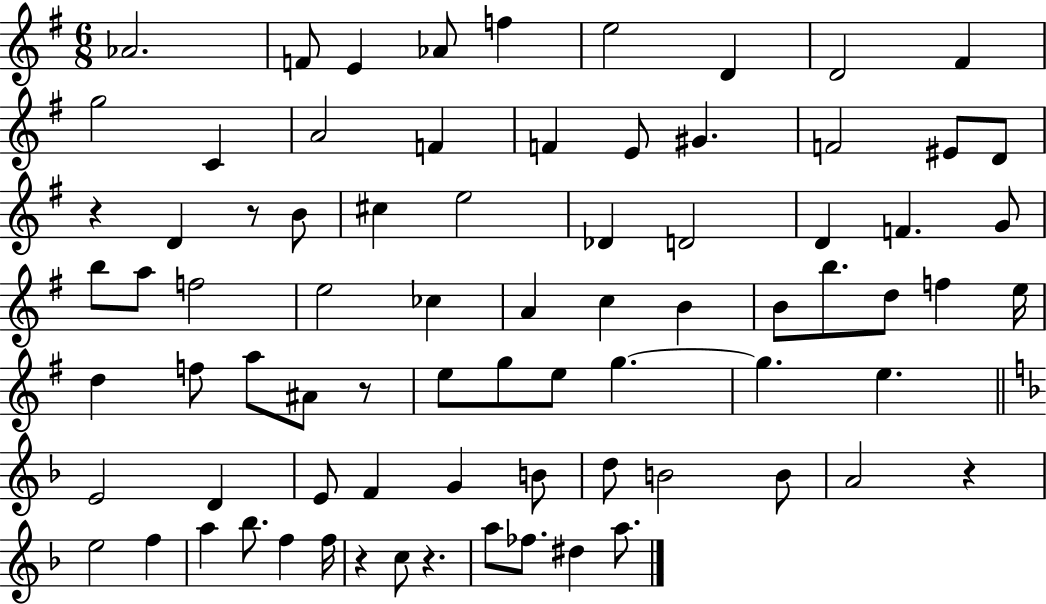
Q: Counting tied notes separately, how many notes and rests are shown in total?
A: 78